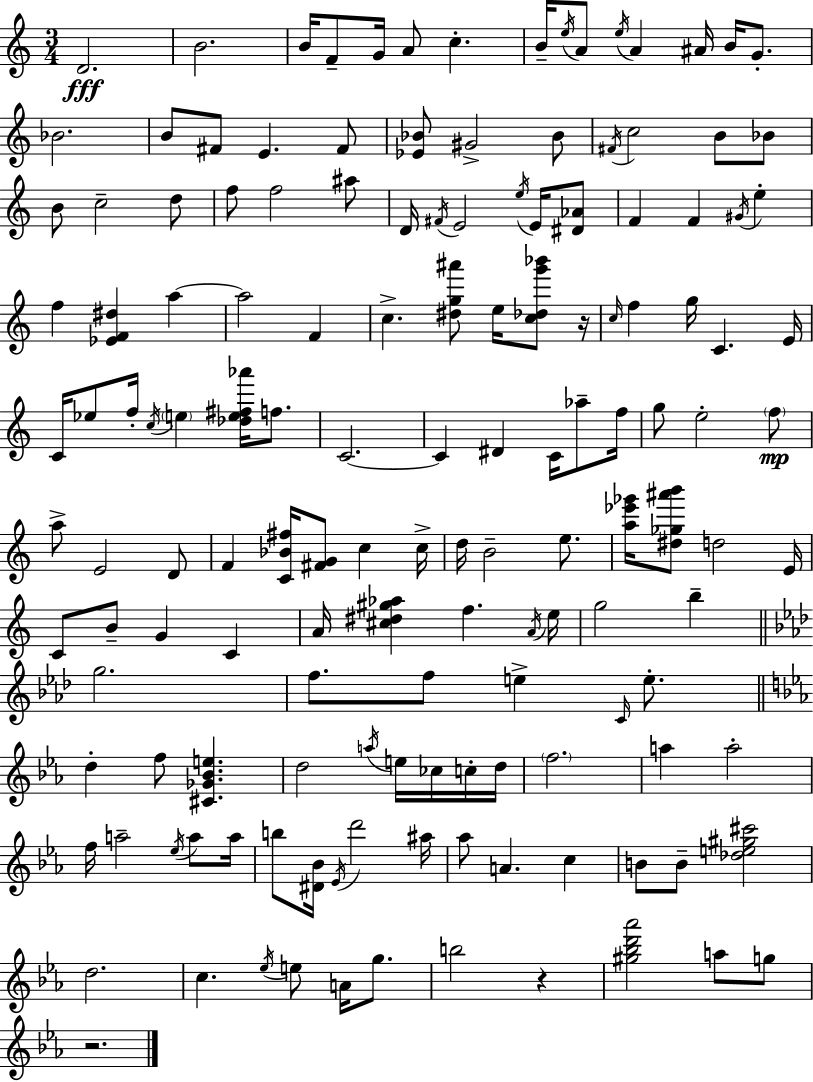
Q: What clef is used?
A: treble